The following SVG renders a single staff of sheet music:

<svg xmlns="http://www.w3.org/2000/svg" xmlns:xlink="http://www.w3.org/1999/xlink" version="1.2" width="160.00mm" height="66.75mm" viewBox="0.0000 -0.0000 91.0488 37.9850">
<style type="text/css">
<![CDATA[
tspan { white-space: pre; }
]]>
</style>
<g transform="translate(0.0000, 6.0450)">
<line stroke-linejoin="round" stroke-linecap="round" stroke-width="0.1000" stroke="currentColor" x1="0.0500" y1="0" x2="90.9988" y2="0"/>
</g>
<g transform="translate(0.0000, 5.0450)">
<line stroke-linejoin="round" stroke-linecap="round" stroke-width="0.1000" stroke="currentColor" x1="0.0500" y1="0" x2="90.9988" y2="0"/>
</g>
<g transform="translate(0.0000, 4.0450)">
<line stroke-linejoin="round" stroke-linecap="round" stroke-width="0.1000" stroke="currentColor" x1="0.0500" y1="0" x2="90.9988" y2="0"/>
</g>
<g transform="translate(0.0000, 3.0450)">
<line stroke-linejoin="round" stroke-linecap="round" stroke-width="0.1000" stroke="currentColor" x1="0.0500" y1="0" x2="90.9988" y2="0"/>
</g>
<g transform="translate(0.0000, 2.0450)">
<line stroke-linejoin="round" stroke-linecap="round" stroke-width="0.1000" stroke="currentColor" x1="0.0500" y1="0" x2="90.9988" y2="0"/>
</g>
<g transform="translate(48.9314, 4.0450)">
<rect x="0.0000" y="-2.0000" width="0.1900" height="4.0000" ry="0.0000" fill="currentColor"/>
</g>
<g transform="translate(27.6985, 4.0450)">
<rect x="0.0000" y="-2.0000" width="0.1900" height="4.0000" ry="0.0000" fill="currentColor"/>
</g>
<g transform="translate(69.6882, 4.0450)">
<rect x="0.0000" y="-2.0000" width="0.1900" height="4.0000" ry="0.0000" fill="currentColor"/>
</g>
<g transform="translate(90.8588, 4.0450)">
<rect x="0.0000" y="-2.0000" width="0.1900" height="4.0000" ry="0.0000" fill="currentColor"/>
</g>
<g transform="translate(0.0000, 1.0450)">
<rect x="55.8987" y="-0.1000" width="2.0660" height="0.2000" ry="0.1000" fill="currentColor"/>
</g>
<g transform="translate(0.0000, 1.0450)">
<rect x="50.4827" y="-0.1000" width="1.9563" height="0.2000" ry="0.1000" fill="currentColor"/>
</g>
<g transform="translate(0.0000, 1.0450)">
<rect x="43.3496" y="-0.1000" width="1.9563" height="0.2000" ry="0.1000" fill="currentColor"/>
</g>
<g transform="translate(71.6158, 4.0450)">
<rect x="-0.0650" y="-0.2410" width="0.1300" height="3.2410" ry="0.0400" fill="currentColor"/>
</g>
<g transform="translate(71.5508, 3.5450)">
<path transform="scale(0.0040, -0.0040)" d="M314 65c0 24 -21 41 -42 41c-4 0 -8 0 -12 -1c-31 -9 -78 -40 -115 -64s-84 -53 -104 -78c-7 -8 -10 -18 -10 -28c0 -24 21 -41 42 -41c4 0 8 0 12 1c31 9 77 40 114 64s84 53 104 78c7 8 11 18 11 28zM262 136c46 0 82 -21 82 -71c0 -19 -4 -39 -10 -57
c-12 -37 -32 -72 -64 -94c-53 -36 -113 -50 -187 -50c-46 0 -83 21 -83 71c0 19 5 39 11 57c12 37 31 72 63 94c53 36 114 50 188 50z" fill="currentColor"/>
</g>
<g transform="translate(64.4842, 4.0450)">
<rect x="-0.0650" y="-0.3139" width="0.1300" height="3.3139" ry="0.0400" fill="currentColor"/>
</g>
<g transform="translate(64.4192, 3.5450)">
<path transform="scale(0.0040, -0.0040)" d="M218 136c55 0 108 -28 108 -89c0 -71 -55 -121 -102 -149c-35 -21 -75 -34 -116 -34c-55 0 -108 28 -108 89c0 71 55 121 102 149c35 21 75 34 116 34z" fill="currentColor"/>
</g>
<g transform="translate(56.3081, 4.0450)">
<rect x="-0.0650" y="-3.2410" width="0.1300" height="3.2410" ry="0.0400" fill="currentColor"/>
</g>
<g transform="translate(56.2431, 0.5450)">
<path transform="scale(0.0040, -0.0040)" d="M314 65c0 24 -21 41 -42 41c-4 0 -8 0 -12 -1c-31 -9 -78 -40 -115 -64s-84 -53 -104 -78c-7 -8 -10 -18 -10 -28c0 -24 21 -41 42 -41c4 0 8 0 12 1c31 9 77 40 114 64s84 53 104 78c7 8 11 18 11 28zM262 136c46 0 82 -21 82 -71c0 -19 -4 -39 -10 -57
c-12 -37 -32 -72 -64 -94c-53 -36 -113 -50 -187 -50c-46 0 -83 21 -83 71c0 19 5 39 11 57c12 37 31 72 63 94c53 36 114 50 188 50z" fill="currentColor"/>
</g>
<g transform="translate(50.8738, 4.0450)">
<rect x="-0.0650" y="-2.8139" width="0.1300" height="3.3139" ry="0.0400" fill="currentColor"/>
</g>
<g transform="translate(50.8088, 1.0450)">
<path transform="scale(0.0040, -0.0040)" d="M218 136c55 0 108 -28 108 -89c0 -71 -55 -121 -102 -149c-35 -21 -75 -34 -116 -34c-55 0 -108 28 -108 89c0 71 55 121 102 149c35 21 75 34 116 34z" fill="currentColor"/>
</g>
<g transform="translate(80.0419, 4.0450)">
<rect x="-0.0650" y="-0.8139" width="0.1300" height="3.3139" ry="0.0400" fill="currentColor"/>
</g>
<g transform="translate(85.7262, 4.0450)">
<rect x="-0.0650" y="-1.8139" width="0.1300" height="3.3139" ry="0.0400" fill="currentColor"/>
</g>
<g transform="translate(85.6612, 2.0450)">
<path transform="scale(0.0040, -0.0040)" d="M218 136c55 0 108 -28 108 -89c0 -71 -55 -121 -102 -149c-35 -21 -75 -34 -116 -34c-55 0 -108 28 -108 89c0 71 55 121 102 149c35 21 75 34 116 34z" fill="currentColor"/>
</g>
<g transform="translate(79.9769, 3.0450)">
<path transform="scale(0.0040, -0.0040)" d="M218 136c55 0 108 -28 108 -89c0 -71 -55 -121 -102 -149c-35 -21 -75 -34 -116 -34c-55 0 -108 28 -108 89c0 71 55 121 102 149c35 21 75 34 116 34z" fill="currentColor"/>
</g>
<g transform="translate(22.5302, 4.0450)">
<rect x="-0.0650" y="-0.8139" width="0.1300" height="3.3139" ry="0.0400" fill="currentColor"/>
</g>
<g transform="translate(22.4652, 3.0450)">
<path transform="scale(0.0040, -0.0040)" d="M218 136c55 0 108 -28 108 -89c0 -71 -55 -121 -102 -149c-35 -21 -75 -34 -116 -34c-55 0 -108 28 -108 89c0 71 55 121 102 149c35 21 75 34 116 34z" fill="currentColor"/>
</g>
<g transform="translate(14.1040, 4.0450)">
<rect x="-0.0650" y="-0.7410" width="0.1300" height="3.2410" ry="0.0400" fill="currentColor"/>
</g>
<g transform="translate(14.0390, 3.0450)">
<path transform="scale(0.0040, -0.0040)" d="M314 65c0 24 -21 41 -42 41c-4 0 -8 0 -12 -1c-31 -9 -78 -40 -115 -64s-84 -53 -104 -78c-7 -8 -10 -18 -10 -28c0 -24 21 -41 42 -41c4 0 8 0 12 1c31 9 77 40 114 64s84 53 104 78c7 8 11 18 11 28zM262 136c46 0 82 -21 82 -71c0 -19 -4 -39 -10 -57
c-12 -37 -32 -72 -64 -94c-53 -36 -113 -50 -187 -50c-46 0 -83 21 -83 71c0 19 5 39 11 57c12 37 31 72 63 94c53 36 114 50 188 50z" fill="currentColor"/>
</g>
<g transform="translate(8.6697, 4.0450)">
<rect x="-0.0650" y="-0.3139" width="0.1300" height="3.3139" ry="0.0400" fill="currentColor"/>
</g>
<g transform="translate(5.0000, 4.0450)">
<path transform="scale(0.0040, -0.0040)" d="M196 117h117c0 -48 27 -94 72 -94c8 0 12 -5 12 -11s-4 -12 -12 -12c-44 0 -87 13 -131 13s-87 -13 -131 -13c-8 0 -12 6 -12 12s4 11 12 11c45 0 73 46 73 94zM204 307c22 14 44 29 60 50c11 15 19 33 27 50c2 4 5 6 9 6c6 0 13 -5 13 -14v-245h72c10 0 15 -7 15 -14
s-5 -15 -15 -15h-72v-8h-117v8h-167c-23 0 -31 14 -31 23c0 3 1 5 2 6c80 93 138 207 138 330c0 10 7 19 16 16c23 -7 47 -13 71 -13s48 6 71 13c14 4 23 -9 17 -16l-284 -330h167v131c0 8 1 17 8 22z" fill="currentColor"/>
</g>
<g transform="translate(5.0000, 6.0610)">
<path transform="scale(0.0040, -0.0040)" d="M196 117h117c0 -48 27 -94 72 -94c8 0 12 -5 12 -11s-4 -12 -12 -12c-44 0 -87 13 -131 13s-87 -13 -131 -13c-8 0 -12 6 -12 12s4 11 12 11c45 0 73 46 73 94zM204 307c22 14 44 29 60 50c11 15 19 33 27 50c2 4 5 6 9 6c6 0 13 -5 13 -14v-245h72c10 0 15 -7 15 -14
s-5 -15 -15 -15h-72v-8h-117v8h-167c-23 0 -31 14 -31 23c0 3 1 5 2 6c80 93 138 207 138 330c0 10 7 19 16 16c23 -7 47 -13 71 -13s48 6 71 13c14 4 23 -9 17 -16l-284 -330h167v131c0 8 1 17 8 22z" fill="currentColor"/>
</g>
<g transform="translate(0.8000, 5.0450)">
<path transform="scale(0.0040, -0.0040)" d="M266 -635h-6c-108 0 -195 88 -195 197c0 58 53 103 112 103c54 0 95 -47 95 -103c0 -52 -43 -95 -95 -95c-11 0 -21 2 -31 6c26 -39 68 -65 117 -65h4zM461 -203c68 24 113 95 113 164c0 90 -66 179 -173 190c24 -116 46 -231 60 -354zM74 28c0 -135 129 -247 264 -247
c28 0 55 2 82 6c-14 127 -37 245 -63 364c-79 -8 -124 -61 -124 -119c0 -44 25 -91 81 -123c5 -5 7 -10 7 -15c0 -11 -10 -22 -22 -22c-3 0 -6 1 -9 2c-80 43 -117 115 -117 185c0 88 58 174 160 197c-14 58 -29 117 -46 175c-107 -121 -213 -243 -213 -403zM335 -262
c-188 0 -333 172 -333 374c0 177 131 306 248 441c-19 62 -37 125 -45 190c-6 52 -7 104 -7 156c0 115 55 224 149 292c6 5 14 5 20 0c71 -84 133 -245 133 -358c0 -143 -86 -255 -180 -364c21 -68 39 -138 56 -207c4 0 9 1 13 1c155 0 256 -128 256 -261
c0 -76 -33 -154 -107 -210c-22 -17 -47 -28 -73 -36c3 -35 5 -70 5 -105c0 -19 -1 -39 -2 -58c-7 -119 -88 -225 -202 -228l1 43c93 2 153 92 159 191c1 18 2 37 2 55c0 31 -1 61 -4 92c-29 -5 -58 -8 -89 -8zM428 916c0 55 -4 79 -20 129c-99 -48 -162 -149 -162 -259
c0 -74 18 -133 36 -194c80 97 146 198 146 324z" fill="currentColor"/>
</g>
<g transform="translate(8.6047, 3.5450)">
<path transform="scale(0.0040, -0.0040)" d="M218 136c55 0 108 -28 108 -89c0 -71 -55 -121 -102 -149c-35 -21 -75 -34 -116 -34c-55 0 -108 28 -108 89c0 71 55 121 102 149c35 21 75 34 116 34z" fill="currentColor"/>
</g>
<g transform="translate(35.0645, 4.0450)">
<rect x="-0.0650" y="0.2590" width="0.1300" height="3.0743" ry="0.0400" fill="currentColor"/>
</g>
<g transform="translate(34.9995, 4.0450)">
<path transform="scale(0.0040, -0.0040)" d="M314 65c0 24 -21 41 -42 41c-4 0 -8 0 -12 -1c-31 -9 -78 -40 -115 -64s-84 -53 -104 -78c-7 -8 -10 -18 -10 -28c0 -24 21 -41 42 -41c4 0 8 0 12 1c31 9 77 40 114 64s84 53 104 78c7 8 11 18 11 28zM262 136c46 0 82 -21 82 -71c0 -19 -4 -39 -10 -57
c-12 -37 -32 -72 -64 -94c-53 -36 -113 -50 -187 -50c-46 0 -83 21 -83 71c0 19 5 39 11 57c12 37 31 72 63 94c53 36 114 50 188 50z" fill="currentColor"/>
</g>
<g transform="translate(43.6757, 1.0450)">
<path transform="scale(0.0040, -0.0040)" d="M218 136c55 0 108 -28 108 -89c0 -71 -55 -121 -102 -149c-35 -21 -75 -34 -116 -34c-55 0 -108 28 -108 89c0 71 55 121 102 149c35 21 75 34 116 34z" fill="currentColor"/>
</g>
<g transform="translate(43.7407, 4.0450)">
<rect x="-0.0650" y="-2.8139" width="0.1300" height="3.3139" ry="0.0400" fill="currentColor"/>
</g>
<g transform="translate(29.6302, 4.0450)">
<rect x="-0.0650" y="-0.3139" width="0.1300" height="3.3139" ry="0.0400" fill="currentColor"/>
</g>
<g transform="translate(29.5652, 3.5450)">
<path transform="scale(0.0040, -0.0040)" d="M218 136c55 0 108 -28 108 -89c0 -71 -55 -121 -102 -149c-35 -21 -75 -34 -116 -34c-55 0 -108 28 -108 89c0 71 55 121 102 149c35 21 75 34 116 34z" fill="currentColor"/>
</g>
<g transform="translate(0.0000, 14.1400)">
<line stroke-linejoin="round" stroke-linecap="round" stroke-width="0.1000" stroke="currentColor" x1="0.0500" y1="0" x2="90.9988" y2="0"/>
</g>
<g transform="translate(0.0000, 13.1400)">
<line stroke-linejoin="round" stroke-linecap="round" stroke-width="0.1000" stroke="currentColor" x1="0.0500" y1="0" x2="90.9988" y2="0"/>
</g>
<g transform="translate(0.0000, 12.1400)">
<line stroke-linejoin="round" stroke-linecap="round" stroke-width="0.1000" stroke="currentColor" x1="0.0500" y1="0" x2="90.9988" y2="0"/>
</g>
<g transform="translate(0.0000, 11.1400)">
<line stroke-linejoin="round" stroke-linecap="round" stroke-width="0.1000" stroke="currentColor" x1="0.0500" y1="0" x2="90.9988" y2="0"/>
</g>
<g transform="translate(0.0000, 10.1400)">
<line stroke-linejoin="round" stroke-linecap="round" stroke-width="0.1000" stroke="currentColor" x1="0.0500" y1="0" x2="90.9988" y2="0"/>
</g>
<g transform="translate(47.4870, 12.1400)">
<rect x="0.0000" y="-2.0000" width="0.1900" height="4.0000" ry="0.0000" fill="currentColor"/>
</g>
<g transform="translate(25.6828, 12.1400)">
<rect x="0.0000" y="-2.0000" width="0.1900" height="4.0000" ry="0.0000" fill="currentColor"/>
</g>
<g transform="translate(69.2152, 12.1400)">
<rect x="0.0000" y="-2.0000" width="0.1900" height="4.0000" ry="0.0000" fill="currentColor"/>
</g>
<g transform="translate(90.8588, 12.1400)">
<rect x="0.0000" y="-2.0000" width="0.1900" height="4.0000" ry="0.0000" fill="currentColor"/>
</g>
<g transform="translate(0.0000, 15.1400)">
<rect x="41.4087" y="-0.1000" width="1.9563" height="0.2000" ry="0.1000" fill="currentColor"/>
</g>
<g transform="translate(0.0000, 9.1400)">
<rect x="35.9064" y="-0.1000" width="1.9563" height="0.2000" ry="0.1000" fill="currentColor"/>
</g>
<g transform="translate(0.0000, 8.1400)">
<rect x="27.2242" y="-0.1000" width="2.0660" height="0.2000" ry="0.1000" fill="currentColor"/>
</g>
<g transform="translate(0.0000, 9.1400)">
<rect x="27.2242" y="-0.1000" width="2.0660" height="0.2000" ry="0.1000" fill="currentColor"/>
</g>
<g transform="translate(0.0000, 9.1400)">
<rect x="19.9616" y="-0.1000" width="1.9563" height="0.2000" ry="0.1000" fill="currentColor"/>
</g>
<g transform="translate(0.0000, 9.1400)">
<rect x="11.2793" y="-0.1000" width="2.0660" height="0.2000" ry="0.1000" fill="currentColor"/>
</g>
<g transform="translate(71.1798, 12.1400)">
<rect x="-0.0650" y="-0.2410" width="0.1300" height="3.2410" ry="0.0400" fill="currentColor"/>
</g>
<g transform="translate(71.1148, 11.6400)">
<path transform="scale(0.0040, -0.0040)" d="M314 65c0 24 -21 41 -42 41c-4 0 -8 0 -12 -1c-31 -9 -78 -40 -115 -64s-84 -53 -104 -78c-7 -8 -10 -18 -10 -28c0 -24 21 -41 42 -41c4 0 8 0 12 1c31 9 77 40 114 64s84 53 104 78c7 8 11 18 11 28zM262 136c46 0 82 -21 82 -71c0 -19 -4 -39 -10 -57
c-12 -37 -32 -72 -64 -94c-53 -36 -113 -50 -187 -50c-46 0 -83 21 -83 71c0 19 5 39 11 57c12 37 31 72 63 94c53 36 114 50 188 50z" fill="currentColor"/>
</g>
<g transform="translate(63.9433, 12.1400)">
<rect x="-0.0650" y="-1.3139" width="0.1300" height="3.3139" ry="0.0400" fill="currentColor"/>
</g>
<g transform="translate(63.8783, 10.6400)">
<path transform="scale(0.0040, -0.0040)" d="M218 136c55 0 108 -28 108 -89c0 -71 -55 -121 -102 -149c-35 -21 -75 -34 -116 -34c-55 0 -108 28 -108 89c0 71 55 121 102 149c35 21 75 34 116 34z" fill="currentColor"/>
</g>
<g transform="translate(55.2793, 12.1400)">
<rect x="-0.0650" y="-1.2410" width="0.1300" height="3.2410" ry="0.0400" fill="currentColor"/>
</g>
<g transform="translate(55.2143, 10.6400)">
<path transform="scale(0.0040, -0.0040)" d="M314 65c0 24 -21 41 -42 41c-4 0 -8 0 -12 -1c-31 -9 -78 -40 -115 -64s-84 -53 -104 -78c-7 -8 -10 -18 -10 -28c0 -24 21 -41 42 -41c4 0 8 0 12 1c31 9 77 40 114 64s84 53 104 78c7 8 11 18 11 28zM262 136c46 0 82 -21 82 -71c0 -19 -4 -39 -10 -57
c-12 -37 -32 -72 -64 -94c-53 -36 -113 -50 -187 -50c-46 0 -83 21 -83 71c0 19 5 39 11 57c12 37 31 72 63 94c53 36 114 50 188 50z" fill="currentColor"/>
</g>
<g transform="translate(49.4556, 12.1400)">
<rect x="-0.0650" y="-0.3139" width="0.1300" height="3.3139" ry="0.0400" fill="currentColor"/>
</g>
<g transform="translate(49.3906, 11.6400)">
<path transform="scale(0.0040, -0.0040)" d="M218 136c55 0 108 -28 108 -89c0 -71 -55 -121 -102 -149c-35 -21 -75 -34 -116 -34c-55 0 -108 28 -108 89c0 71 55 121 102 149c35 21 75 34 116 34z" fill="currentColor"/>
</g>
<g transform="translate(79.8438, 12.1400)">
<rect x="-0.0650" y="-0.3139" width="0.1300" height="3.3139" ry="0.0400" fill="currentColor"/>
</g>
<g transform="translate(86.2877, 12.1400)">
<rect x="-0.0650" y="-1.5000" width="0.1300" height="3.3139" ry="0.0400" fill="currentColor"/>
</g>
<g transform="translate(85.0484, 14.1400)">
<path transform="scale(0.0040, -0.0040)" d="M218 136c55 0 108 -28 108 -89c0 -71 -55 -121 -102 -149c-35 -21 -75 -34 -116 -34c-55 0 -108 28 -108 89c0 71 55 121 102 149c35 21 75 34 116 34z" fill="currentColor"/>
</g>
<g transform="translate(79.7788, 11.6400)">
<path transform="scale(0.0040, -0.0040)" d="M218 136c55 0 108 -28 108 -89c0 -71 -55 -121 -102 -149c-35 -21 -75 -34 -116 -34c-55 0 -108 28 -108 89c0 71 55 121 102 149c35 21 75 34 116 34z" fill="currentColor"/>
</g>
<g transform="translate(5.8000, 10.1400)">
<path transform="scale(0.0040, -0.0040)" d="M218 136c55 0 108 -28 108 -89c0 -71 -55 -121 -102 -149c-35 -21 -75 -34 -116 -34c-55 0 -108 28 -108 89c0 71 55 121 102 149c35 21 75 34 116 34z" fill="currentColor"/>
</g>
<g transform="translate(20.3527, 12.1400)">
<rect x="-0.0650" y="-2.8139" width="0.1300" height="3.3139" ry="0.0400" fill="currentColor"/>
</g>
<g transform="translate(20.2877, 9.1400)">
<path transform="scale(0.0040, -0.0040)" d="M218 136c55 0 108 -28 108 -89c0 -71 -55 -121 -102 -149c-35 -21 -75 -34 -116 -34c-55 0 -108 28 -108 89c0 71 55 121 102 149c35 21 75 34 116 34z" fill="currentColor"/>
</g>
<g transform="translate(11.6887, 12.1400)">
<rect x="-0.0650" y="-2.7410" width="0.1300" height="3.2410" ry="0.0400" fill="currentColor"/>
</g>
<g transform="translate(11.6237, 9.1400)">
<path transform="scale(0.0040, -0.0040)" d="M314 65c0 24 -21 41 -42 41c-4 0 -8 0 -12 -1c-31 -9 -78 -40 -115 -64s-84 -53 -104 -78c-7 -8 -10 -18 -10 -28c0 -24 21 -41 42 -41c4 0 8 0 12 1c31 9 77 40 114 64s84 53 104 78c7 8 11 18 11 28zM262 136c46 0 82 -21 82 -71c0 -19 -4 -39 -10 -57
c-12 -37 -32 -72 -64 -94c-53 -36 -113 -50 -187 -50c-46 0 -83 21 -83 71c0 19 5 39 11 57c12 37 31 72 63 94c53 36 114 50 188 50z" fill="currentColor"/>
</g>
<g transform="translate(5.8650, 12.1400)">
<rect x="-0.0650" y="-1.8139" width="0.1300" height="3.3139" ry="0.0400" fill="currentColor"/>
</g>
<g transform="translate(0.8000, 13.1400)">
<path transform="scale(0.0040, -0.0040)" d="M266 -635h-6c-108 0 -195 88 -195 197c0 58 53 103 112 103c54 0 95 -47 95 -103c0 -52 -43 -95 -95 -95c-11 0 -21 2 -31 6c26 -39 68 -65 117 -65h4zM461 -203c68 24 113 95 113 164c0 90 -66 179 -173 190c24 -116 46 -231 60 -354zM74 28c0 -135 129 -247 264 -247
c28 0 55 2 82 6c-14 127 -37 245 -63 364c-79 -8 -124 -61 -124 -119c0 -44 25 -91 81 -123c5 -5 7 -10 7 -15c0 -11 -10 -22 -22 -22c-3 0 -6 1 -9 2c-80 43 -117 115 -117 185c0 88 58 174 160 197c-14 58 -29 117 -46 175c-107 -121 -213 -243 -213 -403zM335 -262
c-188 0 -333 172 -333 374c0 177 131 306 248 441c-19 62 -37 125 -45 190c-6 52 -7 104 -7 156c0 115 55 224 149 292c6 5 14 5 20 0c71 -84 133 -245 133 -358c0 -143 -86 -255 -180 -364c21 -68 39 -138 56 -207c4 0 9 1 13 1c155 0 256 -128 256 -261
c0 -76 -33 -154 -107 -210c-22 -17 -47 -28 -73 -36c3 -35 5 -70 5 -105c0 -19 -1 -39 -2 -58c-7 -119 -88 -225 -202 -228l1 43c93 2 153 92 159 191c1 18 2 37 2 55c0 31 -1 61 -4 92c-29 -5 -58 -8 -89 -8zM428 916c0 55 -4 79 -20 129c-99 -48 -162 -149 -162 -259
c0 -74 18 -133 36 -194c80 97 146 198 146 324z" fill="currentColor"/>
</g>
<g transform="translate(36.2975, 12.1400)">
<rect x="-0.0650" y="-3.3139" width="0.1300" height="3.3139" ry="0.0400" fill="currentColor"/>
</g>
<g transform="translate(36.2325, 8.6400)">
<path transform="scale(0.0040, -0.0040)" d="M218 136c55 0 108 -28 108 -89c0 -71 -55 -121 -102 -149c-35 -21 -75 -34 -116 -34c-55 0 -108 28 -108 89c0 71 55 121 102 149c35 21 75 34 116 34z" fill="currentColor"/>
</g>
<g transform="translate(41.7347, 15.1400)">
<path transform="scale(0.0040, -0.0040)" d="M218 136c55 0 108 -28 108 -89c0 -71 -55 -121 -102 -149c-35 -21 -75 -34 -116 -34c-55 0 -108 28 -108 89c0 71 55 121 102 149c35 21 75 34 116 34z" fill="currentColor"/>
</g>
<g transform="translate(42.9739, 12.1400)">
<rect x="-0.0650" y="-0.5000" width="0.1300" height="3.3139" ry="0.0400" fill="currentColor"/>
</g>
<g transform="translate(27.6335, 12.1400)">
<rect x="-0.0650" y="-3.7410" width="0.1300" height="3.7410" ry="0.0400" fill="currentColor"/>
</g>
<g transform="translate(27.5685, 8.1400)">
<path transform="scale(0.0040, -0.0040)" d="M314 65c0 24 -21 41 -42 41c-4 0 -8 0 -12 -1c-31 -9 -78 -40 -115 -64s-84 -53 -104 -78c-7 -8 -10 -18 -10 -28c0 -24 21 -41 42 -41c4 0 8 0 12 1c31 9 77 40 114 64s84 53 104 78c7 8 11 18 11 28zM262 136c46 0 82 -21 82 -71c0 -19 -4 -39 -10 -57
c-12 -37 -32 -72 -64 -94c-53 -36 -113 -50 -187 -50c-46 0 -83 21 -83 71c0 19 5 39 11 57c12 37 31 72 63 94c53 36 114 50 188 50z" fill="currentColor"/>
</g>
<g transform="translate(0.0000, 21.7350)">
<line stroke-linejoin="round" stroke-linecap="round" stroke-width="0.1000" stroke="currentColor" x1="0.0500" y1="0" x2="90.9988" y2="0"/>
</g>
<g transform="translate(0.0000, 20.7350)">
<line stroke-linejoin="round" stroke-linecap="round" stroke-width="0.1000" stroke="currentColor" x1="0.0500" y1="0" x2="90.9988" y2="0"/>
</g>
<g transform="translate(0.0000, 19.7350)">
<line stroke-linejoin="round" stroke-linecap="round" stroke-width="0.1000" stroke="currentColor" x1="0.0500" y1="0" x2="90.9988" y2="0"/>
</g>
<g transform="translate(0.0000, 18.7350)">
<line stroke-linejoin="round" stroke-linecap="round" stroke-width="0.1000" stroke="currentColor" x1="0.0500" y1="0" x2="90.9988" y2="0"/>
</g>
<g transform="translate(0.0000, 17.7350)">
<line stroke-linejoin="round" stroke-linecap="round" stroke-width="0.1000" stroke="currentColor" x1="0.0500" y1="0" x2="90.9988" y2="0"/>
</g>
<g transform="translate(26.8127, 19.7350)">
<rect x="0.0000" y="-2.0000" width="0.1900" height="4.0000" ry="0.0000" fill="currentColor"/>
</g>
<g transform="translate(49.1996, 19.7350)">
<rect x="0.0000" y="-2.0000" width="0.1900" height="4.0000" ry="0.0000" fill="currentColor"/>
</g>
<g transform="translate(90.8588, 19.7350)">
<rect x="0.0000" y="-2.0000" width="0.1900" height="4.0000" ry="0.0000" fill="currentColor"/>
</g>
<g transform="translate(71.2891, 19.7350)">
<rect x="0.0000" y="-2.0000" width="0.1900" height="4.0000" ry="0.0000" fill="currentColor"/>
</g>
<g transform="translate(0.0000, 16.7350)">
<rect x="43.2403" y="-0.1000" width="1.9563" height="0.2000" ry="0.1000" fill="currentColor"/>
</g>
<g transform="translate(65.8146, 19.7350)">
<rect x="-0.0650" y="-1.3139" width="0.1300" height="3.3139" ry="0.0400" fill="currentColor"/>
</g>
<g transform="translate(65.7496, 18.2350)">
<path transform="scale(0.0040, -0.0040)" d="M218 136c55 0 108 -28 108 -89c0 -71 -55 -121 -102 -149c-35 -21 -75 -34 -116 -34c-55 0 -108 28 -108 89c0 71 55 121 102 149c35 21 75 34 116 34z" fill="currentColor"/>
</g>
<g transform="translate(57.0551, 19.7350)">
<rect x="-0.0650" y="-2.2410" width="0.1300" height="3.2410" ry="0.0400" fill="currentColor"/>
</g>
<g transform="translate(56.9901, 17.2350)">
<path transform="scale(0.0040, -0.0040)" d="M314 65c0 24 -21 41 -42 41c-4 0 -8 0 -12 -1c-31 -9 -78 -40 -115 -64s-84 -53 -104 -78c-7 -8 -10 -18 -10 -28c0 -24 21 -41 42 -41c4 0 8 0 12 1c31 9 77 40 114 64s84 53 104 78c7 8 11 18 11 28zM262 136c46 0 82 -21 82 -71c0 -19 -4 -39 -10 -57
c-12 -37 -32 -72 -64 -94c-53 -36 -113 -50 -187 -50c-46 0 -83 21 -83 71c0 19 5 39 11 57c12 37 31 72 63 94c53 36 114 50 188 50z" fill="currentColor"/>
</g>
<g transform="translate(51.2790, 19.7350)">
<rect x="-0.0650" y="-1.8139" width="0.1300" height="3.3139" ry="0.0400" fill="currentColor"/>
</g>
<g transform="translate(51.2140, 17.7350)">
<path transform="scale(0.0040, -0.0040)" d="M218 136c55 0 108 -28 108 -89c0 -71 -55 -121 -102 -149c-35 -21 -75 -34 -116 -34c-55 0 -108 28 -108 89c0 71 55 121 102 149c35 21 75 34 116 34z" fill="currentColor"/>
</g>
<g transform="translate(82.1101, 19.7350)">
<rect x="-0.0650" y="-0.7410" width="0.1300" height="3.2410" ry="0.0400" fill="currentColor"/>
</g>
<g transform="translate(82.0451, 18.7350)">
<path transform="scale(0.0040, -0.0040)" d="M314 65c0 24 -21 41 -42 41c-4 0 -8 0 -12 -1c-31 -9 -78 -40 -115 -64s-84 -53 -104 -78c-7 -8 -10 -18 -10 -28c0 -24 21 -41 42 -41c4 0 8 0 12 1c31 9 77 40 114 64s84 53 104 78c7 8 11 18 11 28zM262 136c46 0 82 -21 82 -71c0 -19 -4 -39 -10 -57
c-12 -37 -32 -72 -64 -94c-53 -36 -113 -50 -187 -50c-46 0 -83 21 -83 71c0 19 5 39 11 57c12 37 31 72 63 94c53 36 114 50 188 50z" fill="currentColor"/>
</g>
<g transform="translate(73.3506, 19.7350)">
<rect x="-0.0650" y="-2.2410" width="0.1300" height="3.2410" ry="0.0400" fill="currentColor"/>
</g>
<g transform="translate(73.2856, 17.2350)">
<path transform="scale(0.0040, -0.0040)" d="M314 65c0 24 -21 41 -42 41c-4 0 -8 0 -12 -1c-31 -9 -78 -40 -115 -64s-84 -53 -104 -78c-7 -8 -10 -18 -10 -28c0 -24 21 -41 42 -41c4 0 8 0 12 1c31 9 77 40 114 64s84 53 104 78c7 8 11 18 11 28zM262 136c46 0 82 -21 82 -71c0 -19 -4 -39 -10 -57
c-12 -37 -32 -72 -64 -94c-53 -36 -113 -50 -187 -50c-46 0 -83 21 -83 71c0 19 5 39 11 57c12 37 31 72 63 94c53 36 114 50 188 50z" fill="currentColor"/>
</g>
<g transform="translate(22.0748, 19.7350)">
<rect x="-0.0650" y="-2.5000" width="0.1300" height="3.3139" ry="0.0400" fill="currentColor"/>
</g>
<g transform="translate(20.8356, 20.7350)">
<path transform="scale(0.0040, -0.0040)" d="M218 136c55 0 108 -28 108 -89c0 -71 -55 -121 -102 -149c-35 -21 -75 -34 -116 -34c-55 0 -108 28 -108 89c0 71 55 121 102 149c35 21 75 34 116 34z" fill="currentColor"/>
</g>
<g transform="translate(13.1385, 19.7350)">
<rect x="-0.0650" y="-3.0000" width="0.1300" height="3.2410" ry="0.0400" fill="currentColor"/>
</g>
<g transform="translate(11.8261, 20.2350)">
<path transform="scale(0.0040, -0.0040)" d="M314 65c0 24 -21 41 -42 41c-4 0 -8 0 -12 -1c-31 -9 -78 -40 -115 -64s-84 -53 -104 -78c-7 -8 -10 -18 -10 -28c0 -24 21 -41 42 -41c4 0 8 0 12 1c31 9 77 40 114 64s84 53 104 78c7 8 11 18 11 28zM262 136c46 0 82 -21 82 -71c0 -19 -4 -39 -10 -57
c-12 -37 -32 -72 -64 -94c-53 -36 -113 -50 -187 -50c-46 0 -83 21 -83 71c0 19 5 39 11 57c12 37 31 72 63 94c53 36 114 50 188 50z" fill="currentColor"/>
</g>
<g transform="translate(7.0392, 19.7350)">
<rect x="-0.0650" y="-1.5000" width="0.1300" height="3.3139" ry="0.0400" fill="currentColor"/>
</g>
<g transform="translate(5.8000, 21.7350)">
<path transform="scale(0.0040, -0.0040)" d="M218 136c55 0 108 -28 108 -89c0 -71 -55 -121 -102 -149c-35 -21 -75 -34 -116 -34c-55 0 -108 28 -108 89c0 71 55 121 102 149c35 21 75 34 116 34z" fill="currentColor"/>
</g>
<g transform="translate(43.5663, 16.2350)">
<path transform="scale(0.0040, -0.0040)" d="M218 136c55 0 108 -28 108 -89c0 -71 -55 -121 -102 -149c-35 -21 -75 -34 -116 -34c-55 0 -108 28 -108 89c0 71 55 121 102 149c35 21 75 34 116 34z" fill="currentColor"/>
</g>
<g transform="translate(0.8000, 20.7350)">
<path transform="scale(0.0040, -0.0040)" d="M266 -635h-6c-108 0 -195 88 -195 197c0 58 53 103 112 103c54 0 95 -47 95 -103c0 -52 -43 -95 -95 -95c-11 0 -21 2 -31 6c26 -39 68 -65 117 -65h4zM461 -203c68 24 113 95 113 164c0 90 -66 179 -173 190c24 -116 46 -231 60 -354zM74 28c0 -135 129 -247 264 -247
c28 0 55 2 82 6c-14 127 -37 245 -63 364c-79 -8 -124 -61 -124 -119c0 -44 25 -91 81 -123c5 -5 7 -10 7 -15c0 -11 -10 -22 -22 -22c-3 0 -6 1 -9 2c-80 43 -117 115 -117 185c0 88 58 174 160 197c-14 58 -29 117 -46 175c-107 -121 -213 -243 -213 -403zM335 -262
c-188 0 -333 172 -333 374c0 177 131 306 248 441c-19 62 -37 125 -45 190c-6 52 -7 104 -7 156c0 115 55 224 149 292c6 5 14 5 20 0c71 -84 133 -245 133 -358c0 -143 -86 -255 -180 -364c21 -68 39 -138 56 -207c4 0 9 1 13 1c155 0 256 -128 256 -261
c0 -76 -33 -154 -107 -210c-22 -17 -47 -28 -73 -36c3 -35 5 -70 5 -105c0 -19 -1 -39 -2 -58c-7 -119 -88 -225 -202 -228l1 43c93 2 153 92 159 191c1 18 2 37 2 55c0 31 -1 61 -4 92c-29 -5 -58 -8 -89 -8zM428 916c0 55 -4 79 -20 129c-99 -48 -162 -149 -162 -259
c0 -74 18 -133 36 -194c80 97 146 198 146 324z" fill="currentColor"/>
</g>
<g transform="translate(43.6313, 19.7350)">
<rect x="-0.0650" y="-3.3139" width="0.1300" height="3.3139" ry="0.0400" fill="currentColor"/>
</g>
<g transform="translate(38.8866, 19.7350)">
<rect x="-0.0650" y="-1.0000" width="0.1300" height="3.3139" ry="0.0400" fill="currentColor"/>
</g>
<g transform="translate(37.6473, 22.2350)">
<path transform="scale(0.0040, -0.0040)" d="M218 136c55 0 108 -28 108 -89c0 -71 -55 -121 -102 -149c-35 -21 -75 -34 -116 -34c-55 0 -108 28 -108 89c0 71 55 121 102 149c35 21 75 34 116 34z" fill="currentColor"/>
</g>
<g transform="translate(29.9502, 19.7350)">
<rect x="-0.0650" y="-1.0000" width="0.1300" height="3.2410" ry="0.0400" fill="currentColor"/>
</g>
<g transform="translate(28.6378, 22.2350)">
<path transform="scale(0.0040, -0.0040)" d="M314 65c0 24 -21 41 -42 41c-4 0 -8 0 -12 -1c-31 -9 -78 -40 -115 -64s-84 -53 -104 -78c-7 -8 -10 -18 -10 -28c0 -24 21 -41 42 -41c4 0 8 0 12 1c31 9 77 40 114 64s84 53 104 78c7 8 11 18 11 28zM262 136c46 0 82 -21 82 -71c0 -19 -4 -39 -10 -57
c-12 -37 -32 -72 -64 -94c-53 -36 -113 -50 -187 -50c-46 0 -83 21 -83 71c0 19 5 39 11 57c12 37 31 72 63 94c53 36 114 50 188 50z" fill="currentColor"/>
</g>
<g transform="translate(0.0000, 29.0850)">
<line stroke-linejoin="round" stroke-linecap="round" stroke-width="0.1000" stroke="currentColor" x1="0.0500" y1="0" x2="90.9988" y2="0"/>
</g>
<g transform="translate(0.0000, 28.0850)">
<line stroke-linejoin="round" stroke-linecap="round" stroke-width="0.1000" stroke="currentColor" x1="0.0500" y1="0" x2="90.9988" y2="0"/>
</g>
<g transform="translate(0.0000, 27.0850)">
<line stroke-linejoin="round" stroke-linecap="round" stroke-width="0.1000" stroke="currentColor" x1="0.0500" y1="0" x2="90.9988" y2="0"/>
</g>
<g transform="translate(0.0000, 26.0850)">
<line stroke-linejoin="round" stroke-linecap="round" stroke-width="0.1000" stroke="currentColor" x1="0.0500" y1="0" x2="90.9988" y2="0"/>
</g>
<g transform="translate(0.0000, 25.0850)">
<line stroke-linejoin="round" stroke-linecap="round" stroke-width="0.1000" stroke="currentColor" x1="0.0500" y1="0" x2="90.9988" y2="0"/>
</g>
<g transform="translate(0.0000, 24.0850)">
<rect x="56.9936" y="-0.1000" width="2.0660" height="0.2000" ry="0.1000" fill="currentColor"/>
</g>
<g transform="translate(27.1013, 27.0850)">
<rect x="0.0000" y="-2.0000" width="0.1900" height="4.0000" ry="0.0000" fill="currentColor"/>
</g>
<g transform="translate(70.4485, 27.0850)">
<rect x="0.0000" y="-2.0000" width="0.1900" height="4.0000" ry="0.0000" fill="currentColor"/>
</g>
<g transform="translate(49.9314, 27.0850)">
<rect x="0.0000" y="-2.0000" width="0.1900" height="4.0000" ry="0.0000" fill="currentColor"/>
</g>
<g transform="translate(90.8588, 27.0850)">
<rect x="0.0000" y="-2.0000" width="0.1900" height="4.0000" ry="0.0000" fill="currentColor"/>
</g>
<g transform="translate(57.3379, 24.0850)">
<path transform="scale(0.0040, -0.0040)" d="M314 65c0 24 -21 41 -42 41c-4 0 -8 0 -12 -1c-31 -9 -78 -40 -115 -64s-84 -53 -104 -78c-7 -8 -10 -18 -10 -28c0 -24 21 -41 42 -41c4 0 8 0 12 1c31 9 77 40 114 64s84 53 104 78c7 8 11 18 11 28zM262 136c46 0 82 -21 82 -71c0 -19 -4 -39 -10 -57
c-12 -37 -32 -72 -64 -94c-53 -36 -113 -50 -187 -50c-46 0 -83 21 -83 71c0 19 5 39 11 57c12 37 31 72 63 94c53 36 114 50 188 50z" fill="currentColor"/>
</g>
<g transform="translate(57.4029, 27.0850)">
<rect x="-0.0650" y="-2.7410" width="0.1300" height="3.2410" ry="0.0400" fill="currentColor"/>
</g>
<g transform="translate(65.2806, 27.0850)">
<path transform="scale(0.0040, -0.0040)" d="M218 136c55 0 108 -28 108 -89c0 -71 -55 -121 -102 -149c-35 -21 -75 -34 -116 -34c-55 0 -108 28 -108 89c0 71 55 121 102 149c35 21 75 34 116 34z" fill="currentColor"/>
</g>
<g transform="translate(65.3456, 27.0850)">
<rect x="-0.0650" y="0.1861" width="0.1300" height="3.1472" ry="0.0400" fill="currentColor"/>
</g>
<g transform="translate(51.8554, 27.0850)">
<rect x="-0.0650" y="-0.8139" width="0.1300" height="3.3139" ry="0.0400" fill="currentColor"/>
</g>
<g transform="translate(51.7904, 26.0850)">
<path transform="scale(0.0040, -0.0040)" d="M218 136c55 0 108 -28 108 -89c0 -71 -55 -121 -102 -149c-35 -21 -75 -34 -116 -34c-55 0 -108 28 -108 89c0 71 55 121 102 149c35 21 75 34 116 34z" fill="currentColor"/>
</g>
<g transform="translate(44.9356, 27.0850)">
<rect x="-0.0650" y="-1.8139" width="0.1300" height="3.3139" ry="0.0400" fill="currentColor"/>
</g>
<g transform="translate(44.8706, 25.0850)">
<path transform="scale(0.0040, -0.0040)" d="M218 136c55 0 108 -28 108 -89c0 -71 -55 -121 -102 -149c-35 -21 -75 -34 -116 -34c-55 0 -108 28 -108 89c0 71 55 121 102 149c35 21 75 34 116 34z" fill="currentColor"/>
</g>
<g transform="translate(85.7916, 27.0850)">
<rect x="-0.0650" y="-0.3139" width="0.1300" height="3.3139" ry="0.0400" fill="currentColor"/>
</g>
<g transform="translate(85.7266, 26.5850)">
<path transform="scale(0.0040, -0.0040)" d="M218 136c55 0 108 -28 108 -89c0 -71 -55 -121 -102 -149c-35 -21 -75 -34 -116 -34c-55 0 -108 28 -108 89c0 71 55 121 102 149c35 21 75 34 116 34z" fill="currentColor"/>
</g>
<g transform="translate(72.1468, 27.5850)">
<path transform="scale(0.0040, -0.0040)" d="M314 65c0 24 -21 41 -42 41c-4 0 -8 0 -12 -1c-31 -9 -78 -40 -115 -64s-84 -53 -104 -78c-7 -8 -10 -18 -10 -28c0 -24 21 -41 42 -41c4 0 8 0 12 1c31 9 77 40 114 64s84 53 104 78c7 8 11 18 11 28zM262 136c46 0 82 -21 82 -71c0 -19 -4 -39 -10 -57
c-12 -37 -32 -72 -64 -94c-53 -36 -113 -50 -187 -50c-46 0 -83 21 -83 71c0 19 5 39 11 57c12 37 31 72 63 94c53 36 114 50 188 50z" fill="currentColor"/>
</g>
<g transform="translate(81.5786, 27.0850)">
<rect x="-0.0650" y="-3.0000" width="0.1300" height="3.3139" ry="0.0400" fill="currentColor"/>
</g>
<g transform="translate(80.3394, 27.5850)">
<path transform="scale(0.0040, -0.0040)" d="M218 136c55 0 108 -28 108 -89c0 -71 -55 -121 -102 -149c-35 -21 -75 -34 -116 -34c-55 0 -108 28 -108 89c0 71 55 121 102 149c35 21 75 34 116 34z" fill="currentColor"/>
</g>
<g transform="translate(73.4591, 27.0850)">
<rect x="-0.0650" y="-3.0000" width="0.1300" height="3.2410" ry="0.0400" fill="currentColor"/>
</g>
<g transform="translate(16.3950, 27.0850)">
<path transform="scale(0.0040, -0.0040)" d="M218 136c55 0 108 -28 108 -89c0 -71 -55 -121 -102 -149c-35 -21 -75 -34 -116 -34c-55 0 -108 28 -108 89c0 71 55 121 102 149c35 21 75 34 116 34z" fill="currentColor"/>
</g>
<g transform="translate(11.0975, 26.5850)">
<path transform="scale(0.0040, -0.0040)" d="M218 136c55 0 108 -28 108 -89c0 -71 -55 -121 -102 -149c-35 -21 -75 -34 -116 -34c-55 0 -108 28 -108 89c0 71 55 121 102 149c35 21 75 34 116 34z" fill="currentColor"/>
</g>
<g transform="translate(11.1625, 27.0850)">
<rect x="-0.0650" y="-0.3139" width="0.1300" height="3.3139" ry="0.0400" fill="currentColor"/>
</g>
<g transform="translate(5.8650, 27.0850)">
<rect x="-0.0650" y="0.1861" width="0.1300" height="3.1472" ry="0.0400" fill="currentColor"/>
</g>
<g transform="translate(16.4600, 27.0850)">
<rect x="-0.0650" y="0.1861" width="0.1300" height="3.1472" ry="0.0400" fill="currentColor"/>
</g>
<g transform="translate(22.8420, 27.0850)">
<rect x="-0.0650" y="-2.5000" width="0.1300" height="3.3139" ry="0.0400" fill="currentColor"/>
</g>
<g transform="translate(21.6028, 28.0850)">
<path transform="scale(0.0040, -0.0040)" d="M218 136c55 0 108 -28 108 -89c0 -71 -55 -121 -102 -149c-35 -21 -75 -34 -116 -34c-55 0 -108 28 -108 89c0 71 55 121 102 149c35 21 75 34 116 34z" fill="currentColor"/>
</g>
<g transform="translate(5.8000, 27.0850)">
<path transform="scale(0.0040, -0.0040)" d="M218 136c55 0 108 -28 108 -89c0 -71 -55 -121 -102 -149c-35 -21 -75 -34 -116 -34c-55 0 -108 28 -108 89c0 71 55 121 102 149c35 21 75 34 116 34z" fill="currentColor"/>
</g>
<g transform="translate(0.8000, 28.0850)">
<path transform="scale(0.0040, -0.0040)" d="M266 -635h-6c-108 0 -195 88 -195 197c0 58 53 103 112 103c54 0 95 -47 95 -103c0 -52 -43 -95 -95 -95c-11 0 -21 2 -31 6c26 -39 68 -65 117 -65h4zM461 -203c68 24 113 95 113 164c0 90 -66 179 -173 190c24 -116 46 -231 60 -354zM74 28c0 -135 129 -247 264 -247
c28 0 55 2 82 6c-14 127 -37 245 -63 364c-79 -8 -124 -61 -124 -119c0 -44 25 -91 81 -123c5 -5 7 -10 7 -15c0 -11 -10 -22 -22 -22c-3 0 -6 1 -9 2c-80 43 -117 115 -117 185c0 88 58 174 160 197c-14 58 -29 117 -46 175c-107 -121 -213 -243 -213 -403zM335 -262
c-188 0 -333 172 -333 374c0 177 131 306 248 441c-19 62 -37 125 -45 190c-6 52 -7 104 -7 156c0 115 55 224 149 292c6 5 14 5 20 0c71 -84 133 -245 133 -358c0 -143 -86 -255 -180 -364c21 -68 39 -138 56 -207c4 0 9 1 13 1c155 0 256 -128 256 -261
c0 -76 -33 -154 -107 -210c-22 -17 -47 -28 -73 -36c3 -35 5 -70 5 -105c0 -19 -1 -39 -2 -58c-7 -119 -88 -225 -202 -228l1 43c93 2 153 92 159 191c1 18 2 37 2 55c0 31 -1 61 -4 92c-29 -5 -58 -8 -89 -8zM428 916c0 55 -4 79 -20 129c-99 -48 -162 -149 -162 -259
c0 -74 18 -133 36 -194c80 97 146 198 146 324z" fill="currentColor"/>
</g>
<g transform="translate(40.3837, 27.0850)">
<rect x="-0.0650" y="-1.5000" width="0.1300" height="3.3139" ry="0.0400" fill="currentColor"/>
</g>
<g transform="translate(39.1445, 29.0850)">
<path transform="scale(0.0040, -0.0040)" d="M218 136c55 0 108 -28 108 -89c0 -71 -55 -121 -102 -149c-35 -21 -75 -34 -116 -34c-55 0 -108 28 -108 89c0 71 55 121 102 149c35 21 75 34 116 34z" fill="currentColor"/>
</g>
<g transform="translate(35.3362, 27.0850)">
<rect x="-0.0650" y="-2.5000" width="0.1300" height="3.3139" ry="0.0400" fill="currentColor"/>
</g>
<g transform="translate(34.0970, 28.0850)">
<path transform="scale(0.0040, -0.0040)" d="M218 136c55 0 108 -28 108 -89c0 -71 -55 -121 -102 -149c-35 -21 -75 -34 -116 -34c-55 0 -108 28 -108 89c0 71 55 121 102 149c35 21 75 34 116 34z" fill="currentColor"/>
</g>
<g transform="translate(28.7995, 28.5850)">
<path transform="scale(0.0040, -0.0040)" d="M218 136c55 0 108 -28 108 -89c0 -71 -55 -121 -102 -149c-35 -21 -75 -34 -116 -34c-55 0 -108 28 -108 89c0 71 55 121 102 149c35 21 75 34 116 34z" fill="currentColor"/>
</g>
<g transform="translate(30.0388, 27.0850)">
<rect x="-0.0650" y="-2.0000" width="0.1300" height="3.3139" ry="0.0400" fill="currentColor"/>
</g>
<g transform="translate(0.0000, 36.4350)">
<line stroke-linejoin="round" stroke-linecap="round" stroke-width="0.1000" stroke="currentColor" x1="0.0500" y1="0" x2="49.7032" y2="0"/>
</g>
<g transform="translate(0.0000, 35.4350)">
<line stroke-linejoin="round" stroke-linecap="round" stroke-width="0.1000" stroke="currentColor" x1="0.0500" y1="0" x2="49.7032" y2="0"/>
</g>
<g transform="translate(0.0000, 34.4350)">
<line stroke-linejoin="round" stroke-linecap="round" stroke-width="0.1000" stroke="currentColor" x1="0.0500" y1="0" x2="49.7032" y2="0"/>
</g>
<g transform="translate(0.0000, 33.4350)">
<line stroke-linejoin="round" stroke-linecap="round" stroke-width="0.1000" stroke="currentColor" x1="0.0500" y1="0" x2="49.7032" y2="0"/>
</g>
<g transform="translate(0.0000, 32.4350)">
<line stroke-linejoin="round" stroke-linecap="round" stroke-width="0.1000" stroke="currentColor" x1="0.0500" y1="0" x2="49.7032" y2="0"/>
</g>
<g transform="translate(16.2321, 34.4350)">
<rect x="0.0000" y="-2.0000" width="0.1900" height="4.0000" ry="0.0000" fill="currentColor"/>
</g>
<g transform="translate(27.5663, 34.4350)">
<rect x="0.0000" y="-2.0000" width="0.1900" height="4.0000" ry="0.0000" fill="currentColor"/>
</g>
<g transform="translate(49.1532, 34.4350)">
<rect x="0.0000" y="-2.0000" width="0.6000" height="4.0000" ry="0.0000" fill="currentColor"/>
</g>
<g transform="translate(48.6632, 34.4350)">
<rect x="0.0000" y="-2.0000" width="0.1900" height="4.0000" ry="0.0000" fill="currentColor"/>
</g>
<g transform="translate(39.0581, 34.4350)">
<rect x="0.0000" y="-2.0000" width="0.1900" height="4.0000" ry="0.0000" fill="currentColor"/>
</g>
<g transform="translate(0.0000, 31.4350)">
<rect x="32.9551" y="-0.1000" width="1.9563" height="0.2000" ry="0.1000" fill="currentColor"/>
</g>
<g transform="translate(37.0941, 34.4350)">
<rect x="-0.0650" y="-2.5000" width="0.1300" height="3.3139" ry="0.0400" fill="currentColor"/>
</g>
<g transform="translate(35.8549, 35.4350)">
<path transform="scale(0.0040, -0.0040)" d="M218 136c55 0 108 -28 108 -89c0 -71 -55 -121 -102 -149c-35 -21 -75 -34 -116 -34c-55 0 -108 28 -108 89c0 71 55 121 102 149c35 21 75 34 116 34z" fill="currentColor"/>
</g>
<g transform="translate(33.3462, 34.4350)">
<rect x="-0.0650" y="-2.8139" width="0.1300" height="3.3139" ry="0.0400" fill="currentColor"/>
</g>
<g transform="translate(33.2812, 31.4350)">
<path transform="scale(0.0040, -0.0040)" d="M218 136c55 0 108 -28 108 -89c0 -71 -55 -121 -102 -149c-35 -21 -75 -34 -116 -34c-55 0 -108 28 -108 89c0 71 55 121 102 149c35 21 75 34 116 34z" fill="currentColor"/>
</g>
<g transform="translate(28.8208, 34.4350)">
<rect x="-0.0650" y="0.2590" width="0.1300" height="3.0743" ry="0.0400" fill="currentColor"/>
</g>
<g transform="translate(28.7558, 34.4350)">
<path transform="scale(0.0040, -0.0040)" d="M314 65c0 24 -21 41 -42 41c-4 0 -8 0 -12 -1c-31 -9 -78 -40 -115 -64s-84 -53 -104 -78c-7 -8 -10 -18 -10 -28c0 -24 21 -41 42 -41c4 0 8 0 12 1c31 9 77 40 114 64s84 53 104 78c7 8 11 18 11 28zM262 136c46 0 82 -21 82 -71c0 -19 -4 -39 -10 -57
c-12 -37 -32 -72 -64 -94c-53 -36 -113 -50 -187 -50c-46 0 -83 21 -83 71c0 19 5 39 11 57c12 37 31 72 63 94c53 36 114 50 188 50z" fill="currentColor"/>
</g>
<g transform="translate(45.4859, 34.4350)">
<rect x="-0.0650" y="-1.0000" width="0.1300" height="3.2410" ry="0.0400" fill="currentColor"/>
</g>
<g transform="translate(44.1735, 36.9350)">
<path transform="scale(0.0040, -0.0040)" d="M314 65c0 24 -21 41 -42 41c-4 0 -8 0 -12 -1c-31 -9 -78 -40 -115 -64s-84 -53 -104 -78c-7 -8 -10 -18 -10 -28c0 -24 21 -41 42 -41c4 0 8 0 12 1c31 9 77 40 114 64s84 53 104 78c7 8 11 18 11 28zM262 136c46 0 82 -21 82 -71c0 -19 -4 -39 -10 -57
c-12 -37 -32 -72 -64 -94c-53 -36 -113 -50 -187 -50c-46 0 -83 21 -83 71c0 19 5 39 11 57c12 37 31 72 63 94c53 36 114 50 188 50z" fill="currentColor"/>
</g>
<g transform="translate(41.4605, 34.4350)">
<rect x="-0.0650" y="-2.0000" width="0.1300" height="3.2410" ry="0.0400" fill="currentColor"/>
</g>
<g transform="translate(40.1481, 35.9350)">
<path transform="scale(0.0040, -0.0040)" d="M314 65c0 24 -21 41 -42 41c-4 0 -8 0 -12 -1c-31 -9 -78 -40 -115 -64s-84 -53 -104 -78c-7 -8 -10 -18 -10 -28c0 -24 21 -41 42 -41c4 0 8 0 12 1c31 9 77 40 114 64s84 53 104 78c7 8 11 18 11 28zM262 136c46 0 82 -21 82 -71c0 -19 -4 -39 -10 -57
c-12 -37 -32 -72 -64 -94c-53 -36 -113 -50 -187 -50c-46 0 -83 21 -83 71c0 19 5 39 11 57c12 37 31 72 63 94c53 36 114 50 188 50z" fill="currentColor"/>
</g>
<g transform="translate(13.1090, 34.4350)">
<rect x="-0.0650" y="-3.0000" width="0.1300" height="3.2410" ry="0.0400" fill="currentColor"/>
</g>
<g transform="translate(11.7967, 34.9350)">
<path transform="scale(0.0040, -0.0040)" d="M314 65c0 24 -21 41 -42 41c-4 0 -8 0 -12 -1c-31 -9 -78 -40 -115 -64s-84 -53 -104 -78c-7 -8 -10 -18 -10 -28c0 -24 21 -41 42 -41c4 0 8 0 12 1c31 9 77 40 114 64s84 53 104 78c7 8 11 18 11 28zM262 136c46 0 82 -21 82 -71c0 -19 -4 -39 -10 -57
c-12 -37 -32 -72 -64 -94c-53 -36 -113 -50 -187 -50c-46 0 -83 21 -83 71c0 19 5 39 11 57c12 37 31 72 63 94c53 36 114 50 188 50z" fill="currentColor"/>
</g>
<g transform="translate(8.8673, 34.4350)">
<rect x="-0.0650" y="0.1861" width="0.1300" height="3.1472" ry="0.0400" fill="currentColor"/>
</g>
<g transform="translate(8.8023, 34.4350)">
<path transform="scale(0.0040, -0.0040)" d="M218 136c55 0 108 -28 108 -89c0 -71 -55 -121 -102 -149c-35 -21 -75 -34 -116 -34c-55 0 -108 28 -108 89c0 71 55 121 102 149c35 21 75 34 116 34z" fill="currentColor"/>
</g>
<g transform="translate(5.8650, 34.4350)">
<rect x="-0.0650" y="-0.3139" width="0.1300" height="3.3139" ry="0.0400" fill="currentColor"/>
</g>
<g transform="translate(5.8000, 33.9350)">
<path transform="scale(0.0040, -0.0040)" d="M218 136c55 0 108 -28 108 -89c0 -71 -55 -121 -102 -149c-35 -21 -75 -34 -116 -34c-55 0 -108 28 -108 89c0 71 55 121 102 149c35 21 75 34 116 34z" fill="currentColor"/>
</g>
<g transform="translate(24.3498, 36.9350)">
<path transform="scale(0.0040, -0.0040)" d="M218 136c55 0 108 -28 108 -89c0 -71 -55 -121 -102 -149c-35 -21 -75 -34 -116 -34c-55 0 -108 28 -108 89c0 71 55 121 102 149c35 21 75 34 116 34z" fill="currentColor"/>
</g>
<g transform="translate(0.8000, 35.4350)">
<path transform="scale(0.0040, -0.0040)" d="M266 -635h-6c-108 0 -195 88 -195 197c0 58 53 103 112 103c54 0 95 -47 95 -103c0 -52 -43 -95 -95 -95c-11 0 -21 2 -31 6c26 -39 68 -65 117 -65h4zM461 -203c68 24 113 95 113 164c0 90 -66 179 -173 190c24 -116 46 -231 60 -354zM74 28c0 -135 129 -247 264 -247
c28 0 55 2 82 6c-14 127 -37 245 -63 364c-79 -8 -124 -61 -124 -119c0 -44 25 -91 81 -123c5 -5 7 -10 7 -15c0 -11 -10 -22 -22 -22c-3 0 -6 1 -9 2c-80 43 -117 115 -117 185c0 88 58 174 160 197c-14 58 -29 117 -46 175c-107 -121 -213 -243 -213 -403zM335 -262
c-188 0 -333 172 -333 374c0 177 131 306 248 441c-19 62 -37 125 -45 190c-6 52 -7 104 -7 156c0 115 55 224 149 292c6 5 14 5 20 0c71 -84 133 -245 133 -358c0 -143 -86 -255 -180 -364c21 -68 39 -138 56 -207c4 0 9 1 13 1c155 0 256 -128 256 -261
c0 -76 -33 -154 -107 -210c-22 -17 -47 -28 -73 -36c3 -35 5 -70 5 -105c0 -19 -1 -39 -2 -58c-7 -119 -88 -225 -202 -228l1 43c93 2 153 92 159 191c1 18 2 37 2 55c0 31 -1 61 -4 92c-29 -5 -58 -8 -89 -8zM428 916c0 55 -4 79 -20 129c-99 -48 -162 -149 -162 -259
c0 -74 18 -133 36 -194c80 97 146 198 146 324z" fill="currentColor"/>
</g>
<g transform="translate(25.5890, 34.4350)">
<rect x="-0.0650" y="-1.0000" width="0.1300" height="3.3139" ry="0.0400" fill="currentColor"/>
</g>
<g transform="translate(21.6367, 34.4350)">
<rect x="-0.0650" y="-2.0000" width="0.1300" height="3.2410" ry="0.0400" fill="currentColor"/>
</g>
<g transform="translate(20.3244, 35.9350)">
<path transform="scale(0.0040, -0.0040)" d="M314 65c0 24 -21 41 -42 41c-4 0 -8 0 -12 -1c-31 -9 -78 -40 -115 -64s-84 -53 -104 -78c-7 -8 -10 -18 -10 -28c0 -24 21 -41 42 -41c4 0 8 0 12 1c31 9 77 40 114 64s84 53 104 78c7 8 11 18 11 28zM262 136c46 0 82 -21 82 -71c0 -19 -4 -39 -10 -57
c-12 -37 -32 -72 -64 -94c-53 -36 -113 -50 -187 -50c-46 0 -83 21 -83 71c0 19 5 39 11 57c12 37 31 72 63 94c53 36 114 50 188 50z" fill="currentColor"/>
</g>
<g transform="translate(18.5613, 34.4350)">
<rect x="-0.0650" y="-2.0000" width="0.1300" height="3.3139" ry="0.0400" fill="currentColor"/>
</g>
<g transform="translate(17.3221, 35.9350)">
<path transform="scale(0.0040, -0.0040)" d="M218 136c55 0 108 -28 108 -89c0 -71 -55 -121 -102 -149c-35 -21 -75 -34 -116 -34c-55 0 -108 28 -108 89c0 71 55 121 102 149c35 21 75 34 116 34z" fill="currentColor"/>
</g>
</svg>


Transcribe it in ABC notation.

X:1
T:
M:4/4
L:1/8
K:C
c2 d4 d2 | c2 B4 a2 | a2 b4 c2 | c4 d2 f2 |
f2 a4 a2 | c'4 b2 C2 | c2 e4 e2 | c4 c2 E2 |
E2 A4 G2 | D4 D2 b2 | f2 g4 e2 | g4 d4 |
B2 c2 B2 G2 | F2 G2 E2 f2 | d2 a4 B2 | A4 A2 c2 |
c2 B2 A4 | F2 F4 D2 | B4 a2 G2 | F4 D4 |]